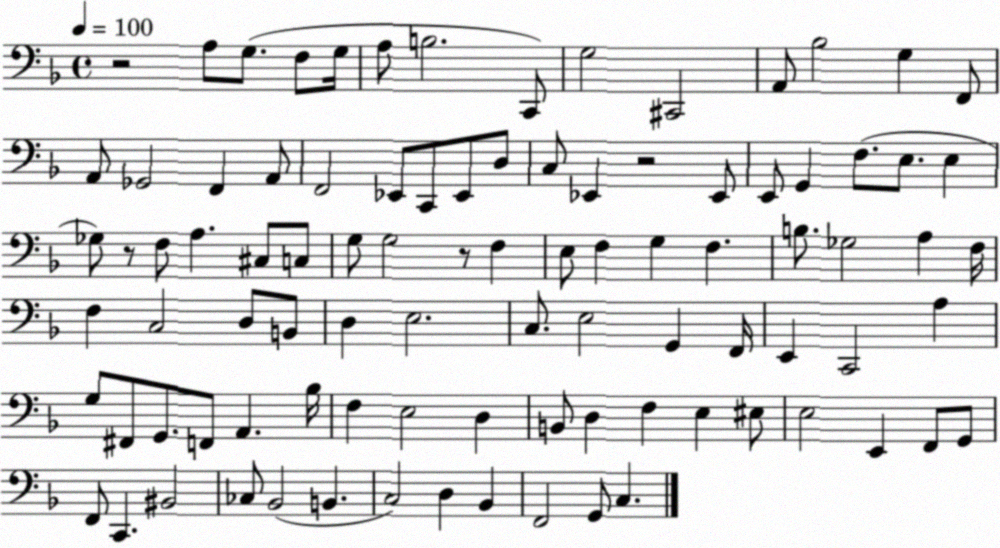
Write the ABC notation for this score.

X:1
T:
M:C
L:1/8
Q:1/4=100
K:F clef=bass
z4 A, (G,3/2 F, G,/2 | A, =B,6 C,,) | G,4 ^C,,4 | A,, B,4 G,2 F,, |
A,, _G,,4 F,,2 A,, | F,,4 _E,, C,, _E,, D, | C, _E,,2 z4 _E,, | E,, G,,2 (F,3/2 E,3/2 E,2 |
_G,) z F, A,3 ^C, =C, | G, G,4 z F,2 | E, F,2 G,2 F,3 | =B,3/2 _G,4 A,2 F,/2 |
F,2 C,4 D, =B,, | D,2 E,6 | C,3/2 E,4 G,,2 F,,/2 | E,,2 C,,4 A,2 |
G, ^F,, G,,3/2 =F,, A,,3 B,/2 | F,2 E,4 D,2 | =B,, D,2 F,2 E,2 ^E, | E,4 E,,2 F,, G,, |
F,, C,,3 ^B,,4 | _C, (B,,4 =B,,3 | C,4) D,2 B,,2 | F,,4 G,, C,3 |]